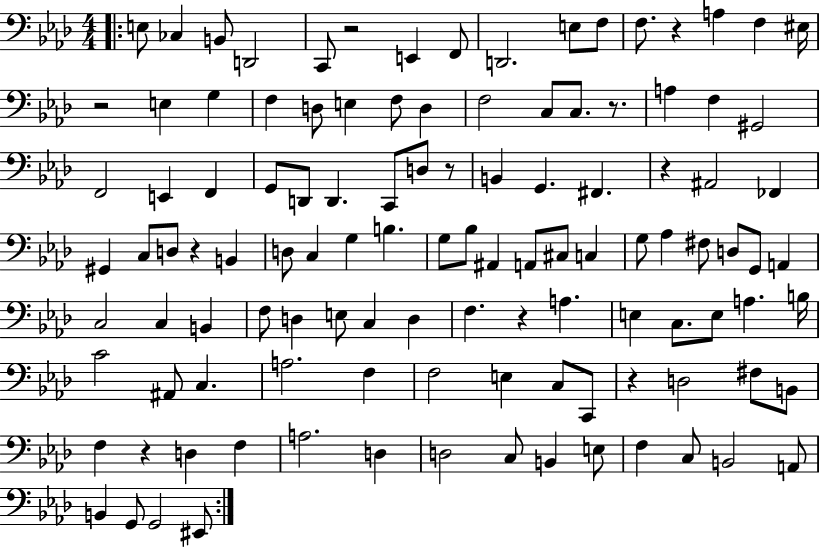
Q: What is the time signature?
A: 4/4